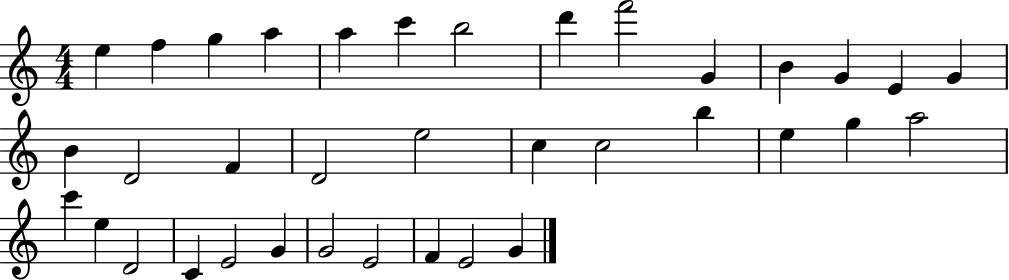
{
  \clef treble
  \numericTimeSignature
  \time 4/4
  \key c \major
  e''4 f''4 g''4 a''4 | a''4 c'''4 b''2 | d'''4 f'''2 g'4 | b'4 g'4 e'4 g'4 | \break b'4 d'2 f'4 | d'2 e''2 | c''4 c''2 b''4 | e''4 g''4 a''2 | \break c'''4 e''4 d'2 | c'4 e'2 g'4 | g'2 e'2 | f'4 e'2 g'4 | \break \bar "|."
}